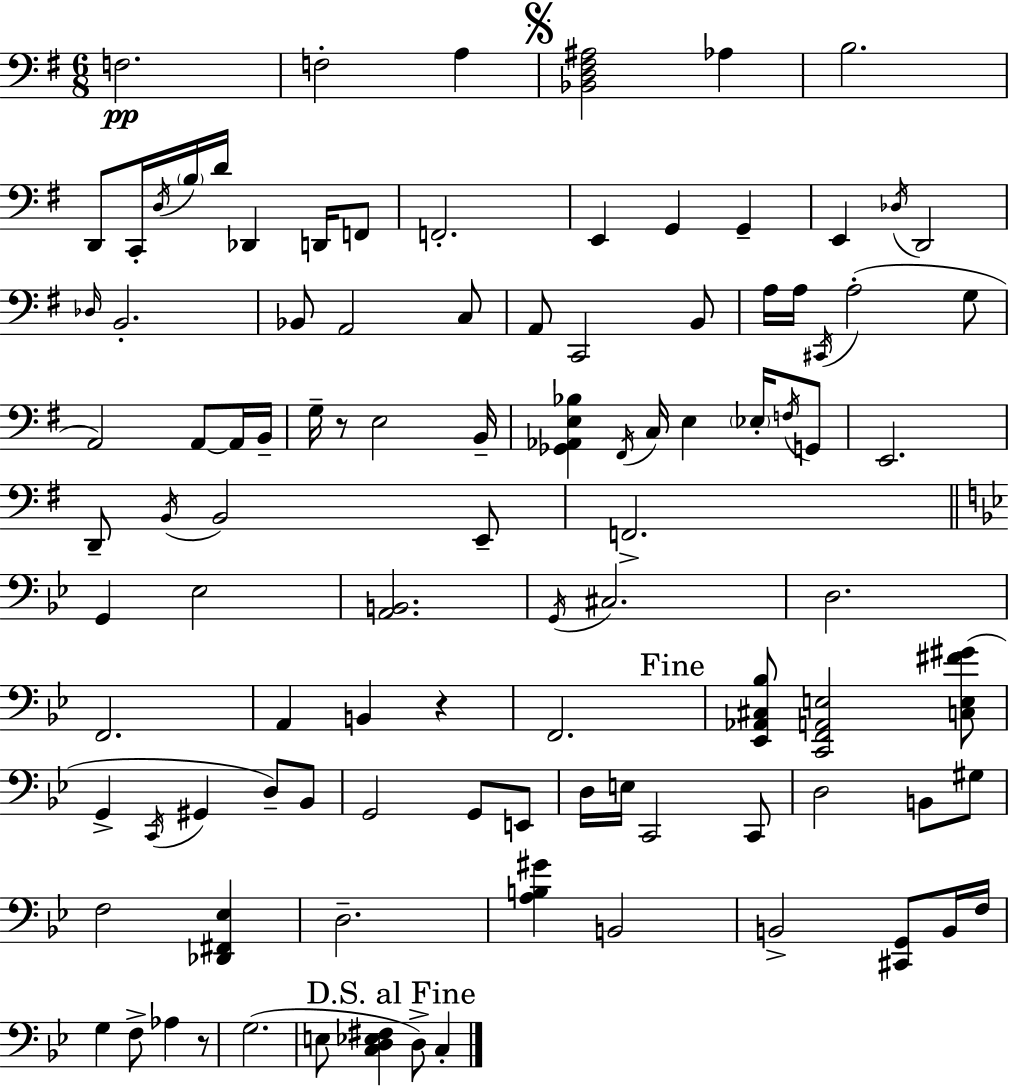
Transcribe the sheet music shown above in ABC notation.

X:1
T:
M:6/8
L:1/8
K:G clef=bass
!pp!=F,6 | .=F,4 A,2 !segno!| [_B,,D,F,^A,]4 _A,2 | B,6 |
D,, .C,,/2 {/D,/2} B,/2 D/2 _D,,2 =D,,/2 =F,, | .=F,,6 | E,,2 G,,2 !tenuto!G,,2 | E,,2 {/_D,/2} =D,,4 |
{_D,/2} .B,,6 | _B,, A,,4 C, | A,, C,,4 B,, | A,/2 A,/2 {/^C,,/2} (.A,4 G, |
A,,4) A,,- A,,/2 !tenuto!B,,/2 | !tenuto!G,/2 z E,4 !tenuto!B,,/2 | [_G,,_A,,E,_B,]2 {/F,,/2} C,/2 E,2 ._E,/2 {/=F,/2} =G,, | E,,6 |
!tenuto!D,, {/B,,/2} B,,4 !tenuto!E,, | !accent!=F,,6 ||
K:Bb clef=bass
G,,2 E,4 | [A,,=B,,]6 | {/G,,/2} ^C,6 | D,6 |
F,,6 | A,,2 =B,,2 z2 | F,,6 "^Fine"| [E,,_A,,^C,B,] [=C,,F,,=A,,=E,]4 ([=C,=E,^F^G] |
!accent!G,,2 {/C,,/2} ^G,,2 !tenuto!D,) B,, | G,,4 G,, =E,, | D,/2 =E,/2 C,,4 C,, | D,4 =B,, ^G, |
F,4 [_D,,^F,,E,]2 | !tenuto!D,6 | [A,=B,^G]2 =B,,4 | !accent!=B,,4 [^C,,G,,] =B,,/2 F,/2 |
G,2 !accent!F, _A,2 z | (G,6 | =E, [C,D,_E,^F,]2 !accent!D,) .C,2 "^D.S. al Fine"|]